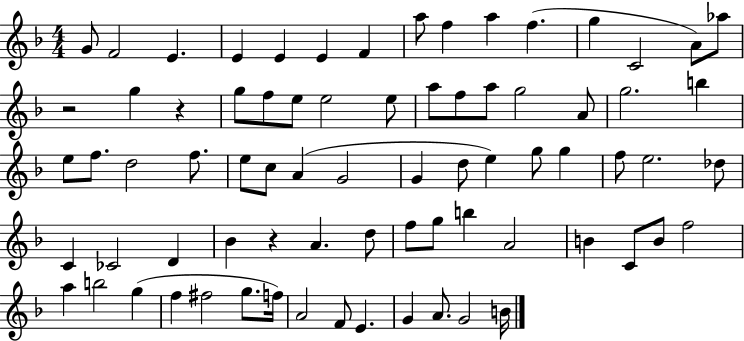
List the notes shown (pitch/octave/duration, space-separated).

G4/e F4/h E4/q. E4/q E4/q E4/q F4/q A5/e F5/q A5/q F5/q. G5/q C4/h A4/e Ab5/e R/h G5/q R/q G5/e F5/e E5/e E5/h E5/e A5/e F5/e A5/e G5/h A4/e G5/h. B5/q E5/e F5/e. D5/h F5/e. E5/e C5/e A4/q G4/h G4/q D5/e E5/q G5/e G5/q F5/e E5/h. Db5/e C4/q Cb4/h D4/q Bb4/q R/q A4/q. D5/e F5/e G5/e B5/q A4/h B4/q C4/e B4/e F5/h A5/q B5/h G5/q F5/q F#5/h G5/e. F5/s A4/h F4/e E4/q. G4/q A4/e. G4/h B4/s